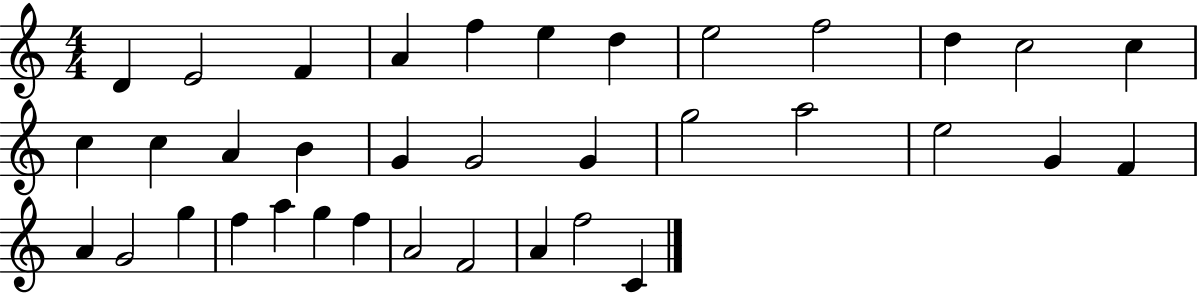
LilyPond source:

{
  \clef treble
  \numericTimeSignature
  \time 4/4
  \key c \major
  d'4 e'2 f'4 | a'4 f''4 e''4 d''4 | e''2 f''2 | d''4 c''2 c''4 | \break c''4 c''4 a'4 b'4 | g'4 g'2 g'4 | g''2 a''2 | e''2 g'4 f'4 | \break a'4 g'2 g''4 | f''4 a''4 g''4 f''4 | a'2 f'2 | a'4 f''2 c'4 | \break \bar "|."
}